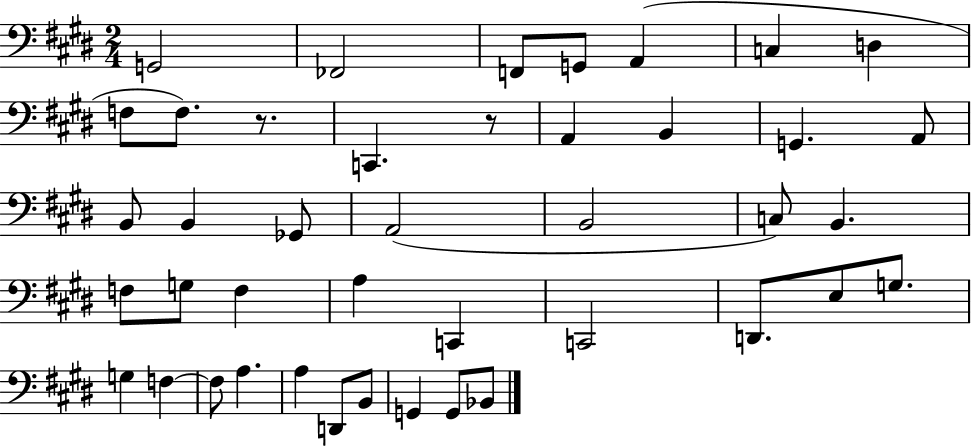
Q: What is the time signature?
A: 2/4